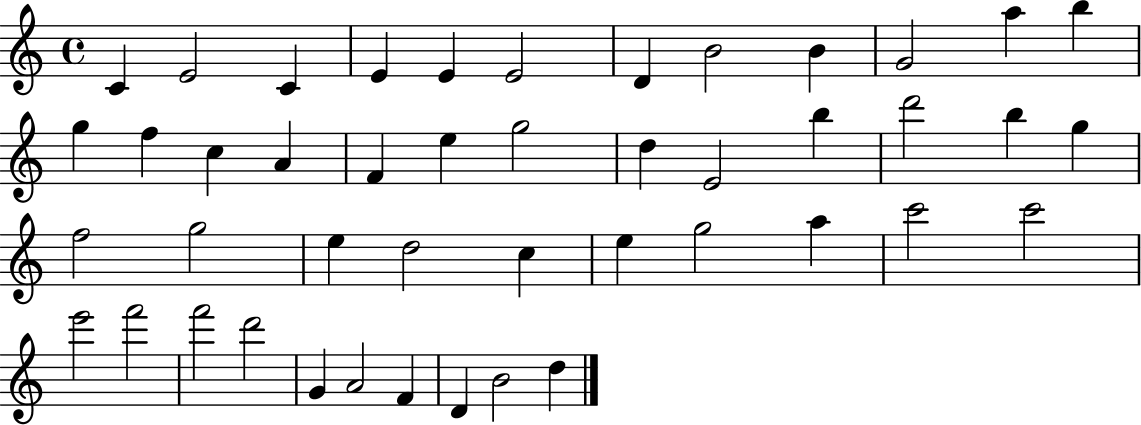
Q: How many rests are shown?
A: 0